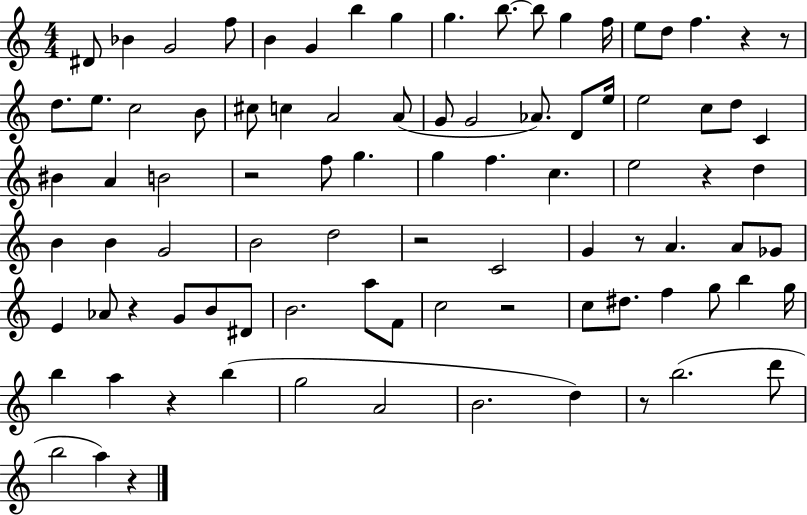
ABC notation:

X:1
T:
M:4/4
L:1/8
K:C
^D _B2 G4 f | B2 G2 b2 g2 | g3 b3/2- b g2 f/2 | e d f3 z2 z |
d3/2 e3/2 c4 B | ^c =c2 A4 (A | G G4 _A3/2) D e/2 | e4 c d C2 |
^B2 A2 =B4 | z4 f g3 | g2 f3 c3 | e4 z2 d2 |
B2 B2 G4 | B4 d4 | z4 C4 | G2 z A3 A _G |
E2 _A z2 G B ^D | B6 a F | c4 z4 | c ^d3/2 f2 g b2 g/2 |
b2 a2 z2 (b2 | g4 A4 | B6 d2) | z (b6 d' |
b4 a2) z2 |]